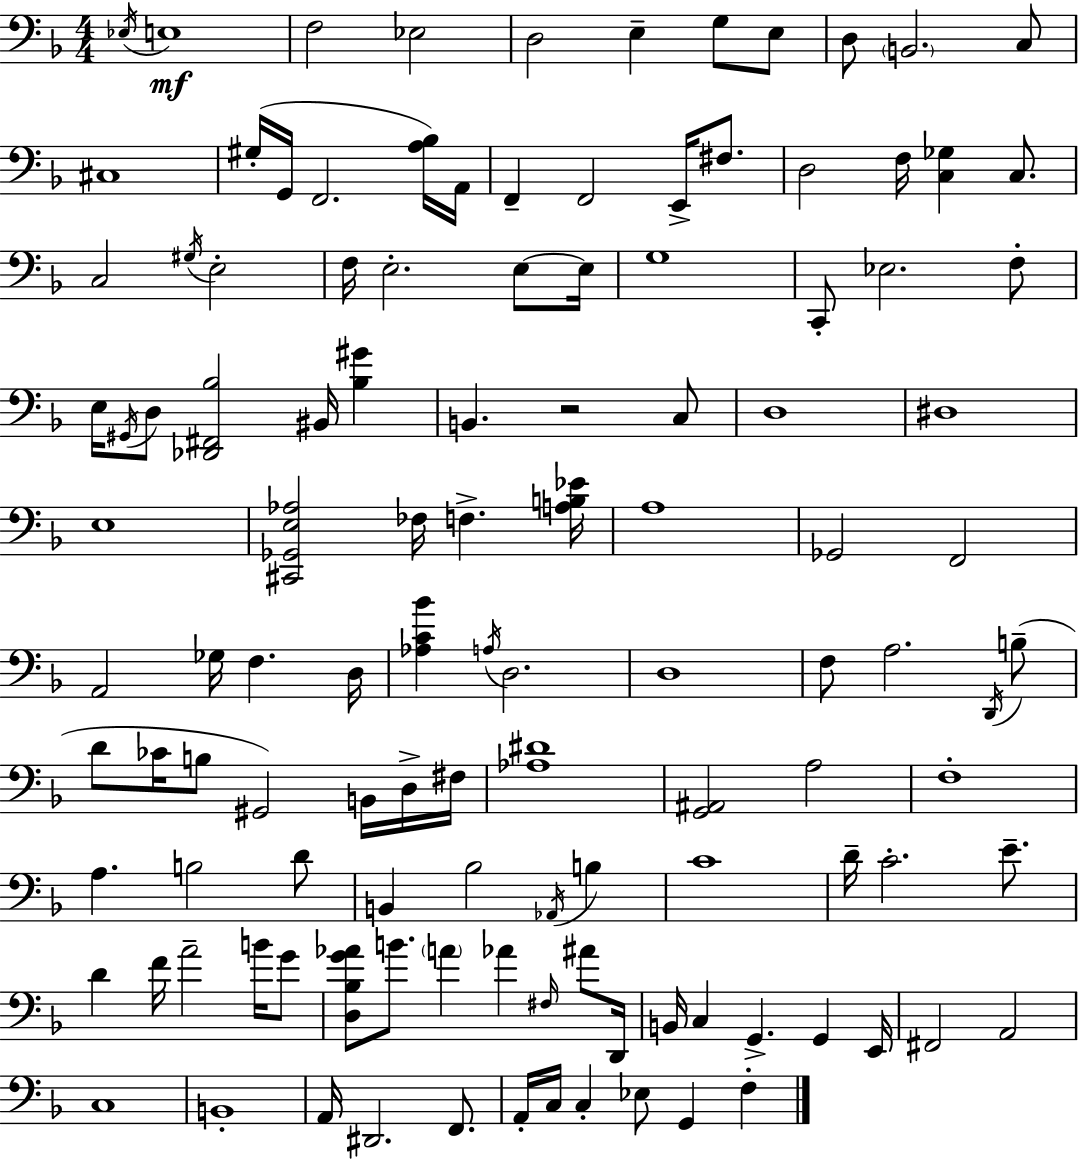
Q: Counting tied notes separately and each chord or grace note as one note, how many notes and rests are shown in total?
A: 119